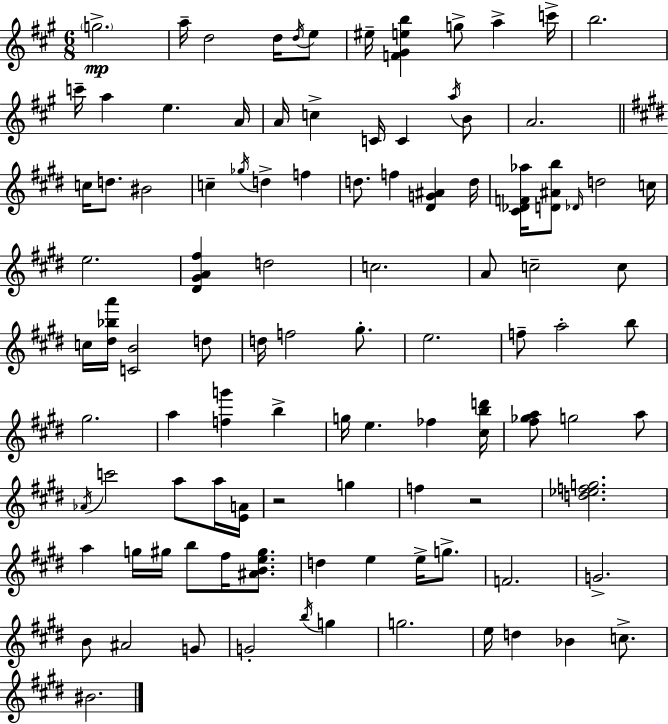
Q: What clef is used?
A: treble